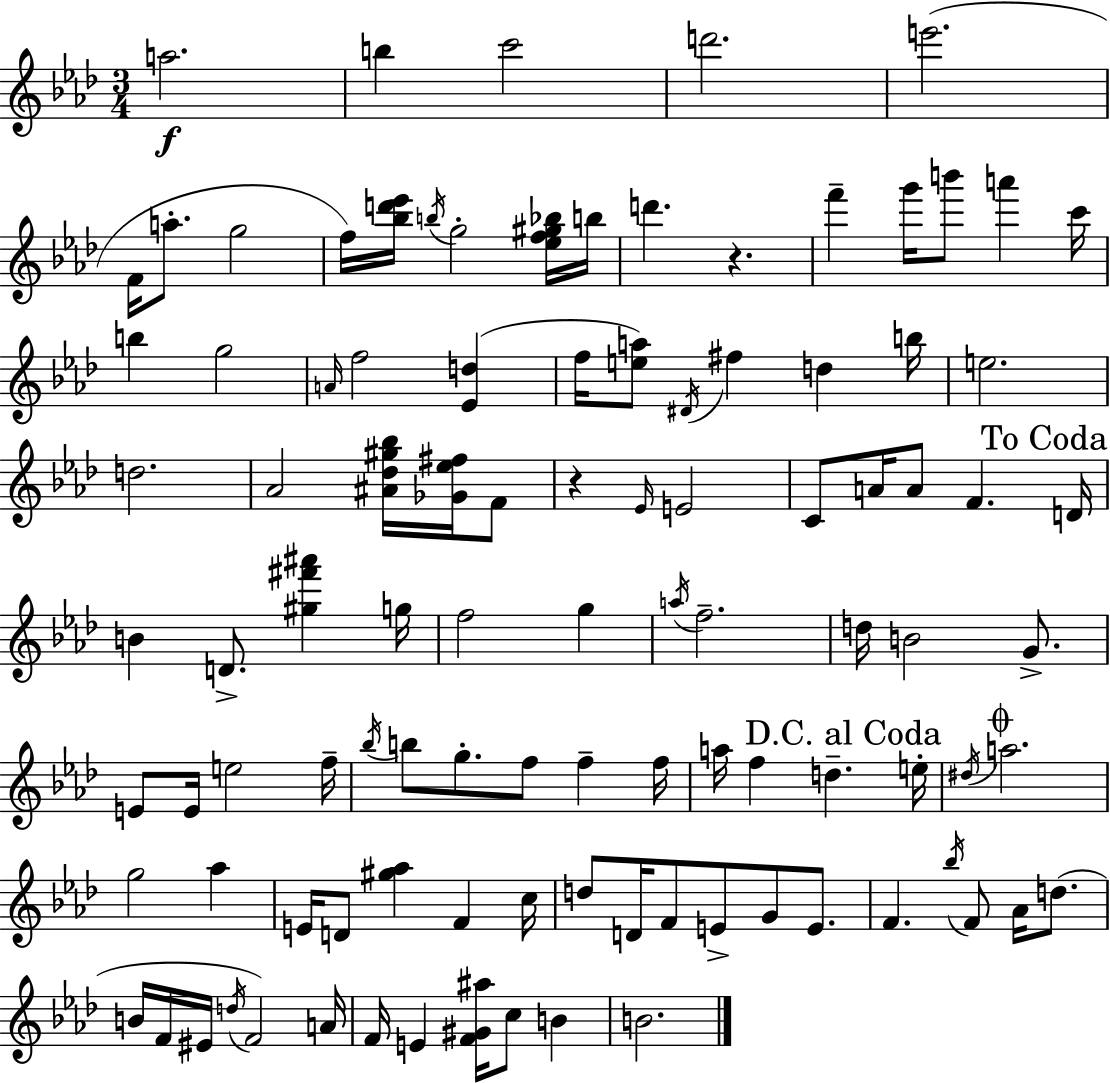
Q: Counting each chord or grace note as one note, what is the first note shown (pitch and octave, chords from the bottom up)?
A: A5